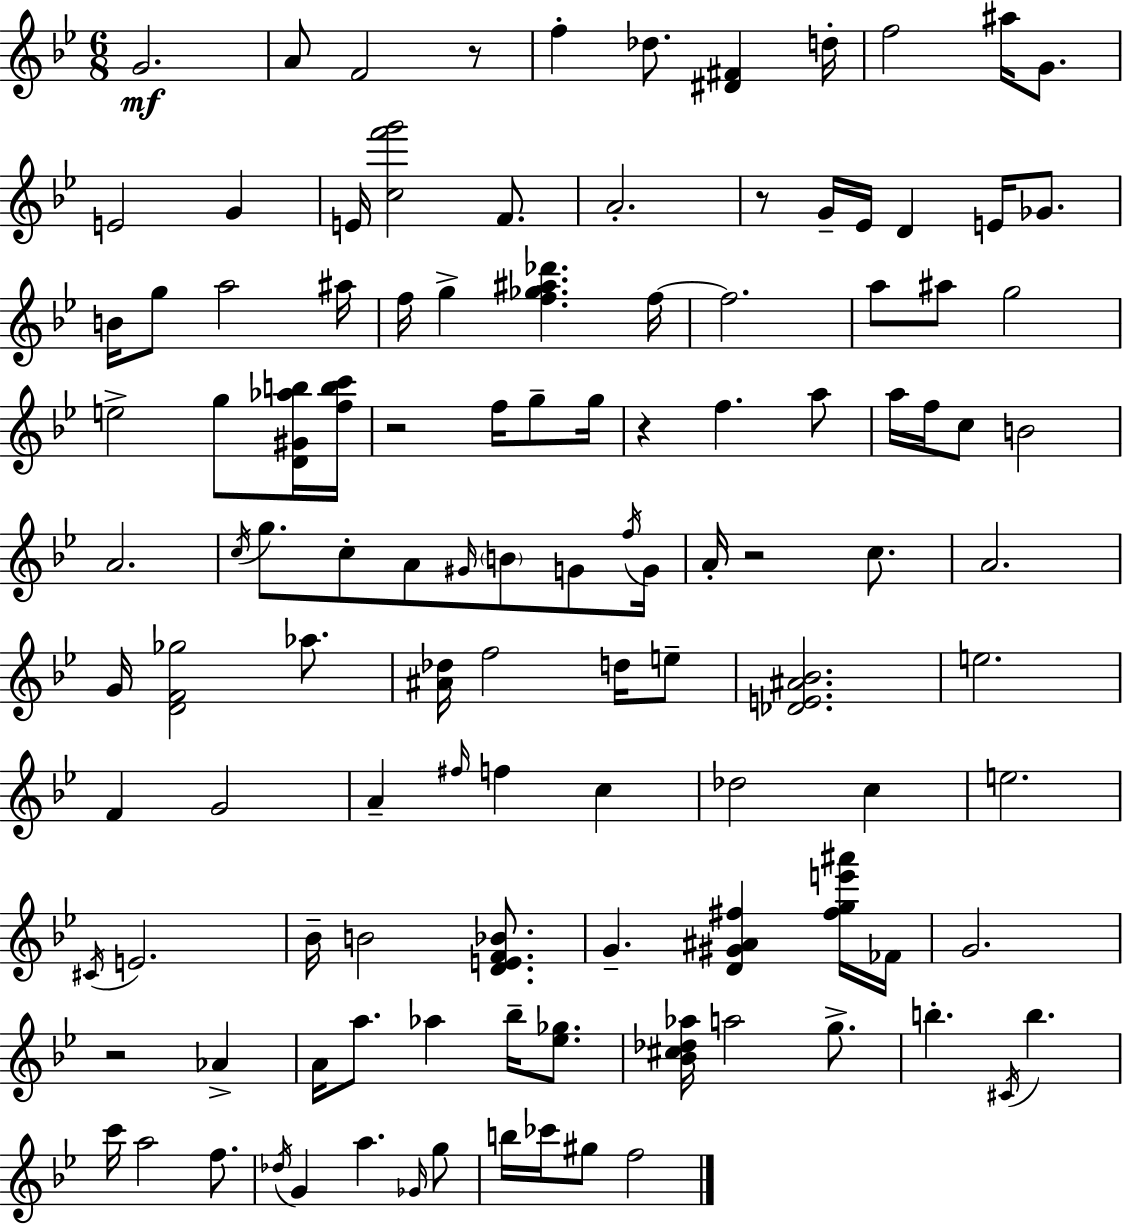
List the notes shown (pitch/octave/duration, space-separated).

G4/h. A4/e F4/h R/e F5/q Db5/e. [D#4,F#4]/q D5/s F5/h A#5/s G4/e. E4/h G4/q E4/s [C5,F6,G6]/h F4/e. A4/h. R/e G4/s Eb4/s D4/q E4/s Gb4/e. B4/s G5/e A5/h A#5/s F5/s G5/q [F5,Gb5,A#5,Db6]/q. F5/s F5/h. A5/e A#5/e G5/h E5/h G5/e [D4,G#4,Ab5,B5]/s [F5,B5,C6]/s R/h F5/s G5/e G5/s R/q F5/q. A5/e A5/s F5/s C5/e B4/h A4/h. {C5/s} G5/e. C5/e A4/e {G#4/s} B4/e G4/e {F5/s} G4/s A4/s R/h C5/e. A4/h. G4/s [D4,F4,Gb5]/h Ab5/e. [A#4,Db5]/s F5/h D5/s E5/e [Db4,E4,A#4,Bb4]/h. E5/h. F4/q G4/h A4/q {F#5/s} F5/q C5/q Db5/h C5/q E5/h. {C#4/s} E4/h. Bb4/s B4/h [D4,E4,F4,Bb4]/e. G4/q. [D4,G#4,A#4,F#5]/q [F#5,G5,E6,A#6]/s Fb4/s G4/h. R/h Ab4/q A4/s A5/e. Ab5/q Bb5/s [Eb5,Gb5]/e. [Bb4,C#5,Db5,Ab5]/s A5/h G5/e. B5/q. {C#4/s} B5/q. C6/s A5/h F5/e. {Db5/s} G4/q A5/q. {Gb4/s} G5/e B5/s Cb6/s G#5/e F5/h